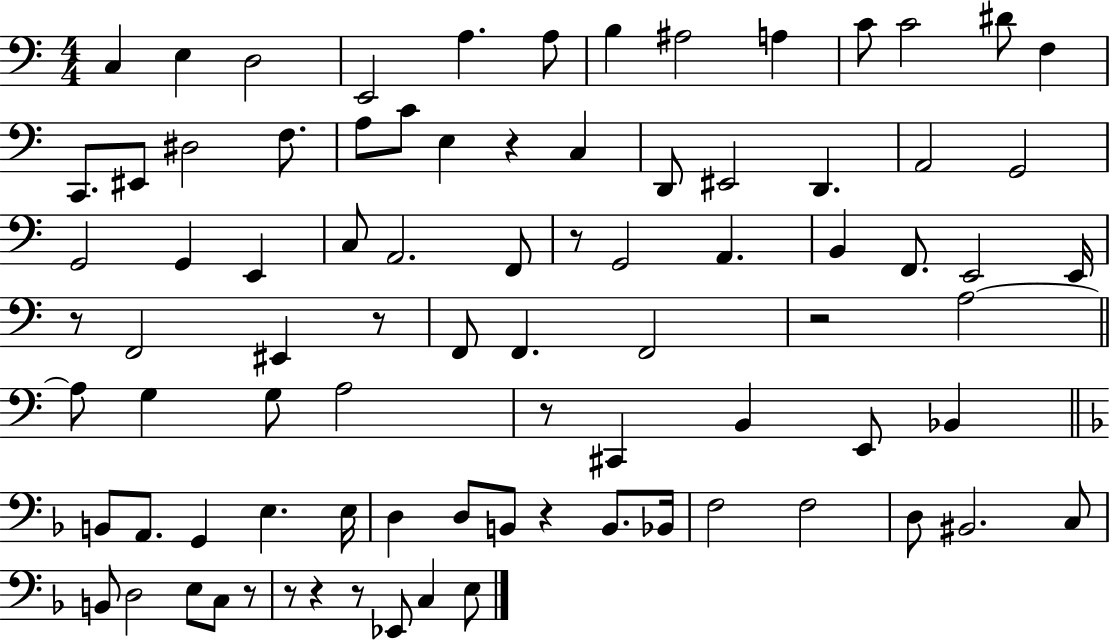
X:1
T:
M:4/4
L:1/8
K:C clef=bass
C,2 E,2 D,4 | E,,4 A,3 A, | B,2 ^A,4 =A,2 | C C4 ^D F,2 |
C,,3/2 ^E,, ^D,4 F,3/2 | A, C E,2 z2 C,2 | D,, ^E,,4 D,,3 | A,,4 G,,4 |
G,,4 G,,2 E,,2 | C, A,,6 F,, | z G,,4 A,,3 | B,,2 F,,3/2 E,,4 E,,/2 |
z F,,4 ^E,,2 z | F,, F,,3 F,,4 | z4 A,4- ||
K:C clef=bass
A, G,2 G, A,4 | z ^C,,2 B,,2 E,, _B,,2 ||
K:F clef=bass
=B,, A,,3/2 G,,2 E,3 E,/2 | D,2 D, =B,, z2 =B,,3/2 _B,,/2 | F,4 F,4 | D, ^B,,6 C, |
=B,, D,4 E, C, z | z z2 z _E,, C,2 =E, |]